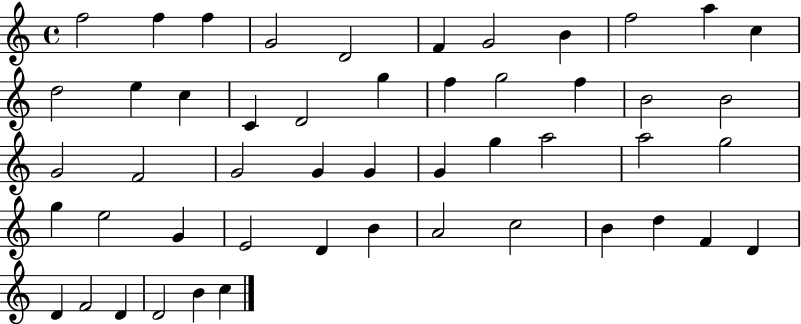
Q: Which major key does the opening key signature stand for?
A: C major